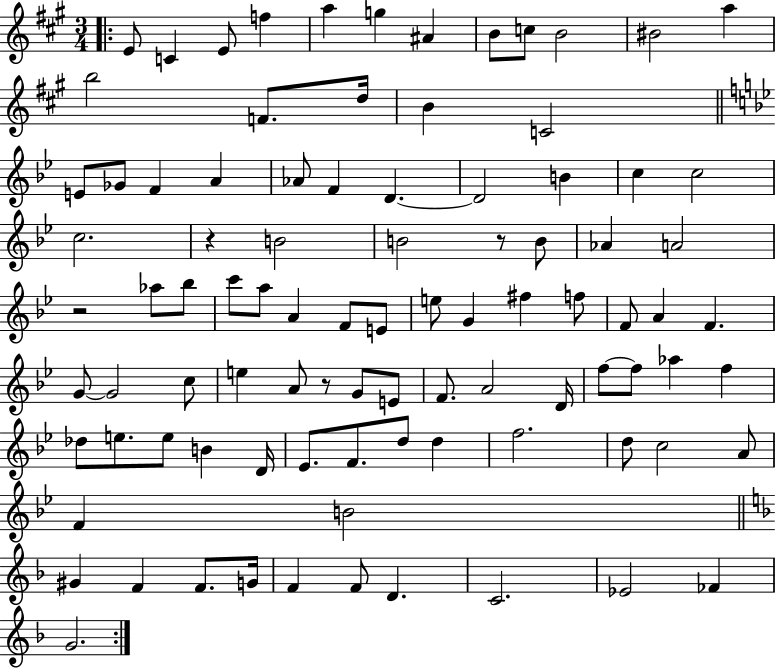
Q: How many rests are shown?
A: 4